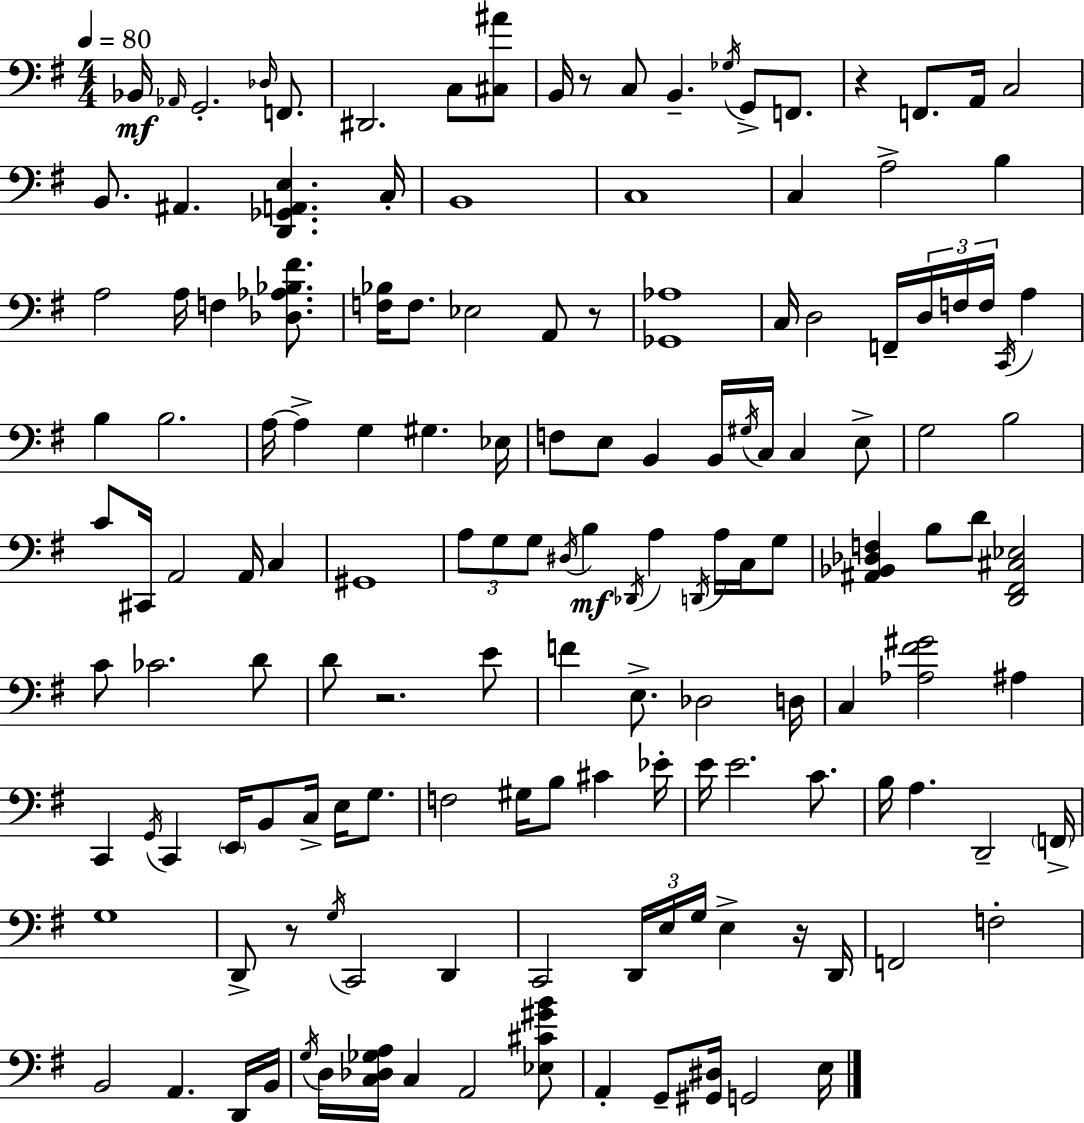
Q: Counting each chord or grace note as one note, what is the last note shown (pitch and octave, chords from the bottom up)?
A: E3